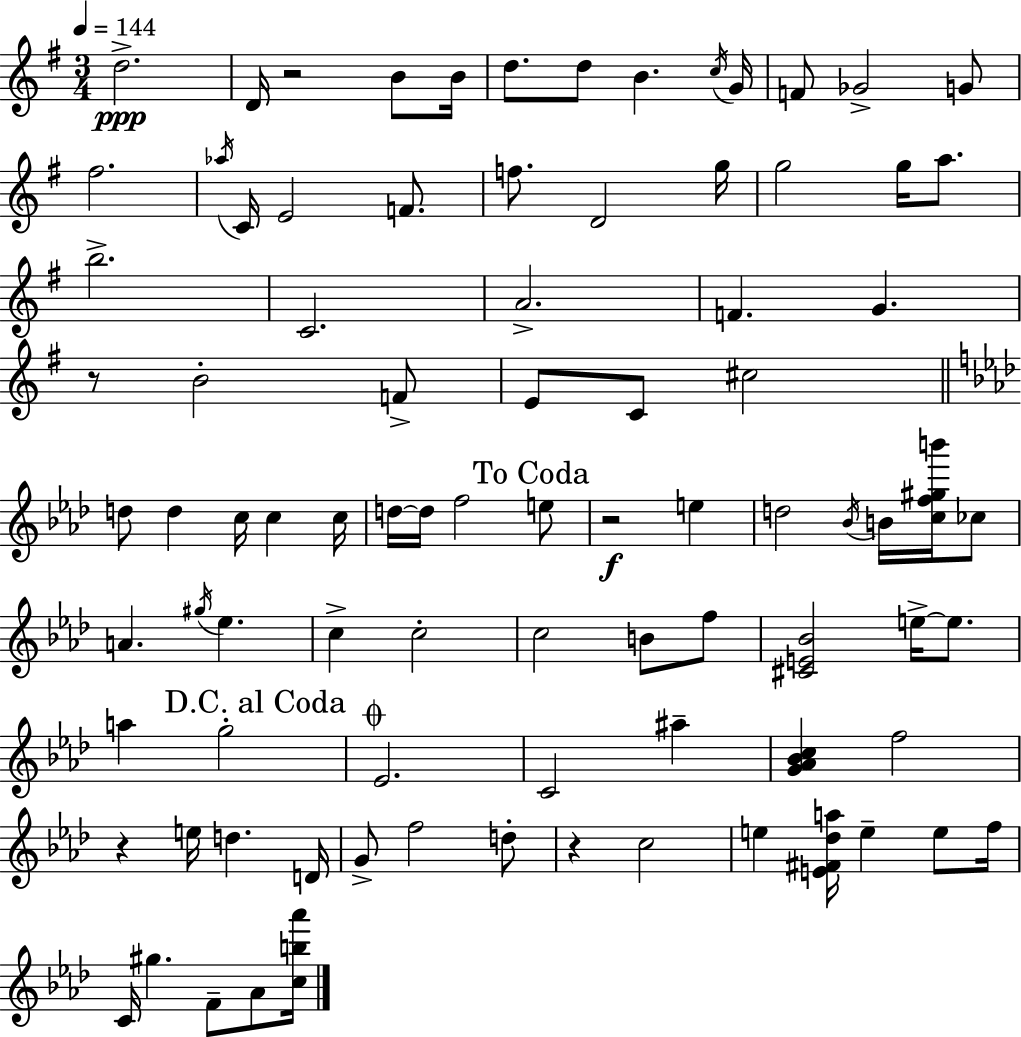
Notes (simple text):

D5/h. D4/s R/h B4/e B4/s D5/e. D5/e B4/q. {C5/s} G4/s F4/e Gb4/h G4/e F#5/h. {Ab5/s} C4/s E4/h F4/e. F5/e. D4/h G5/s G5/h G5/s A5/e. B5/h. C4/h. A4/h. F4/q. G4/q. R/e B4/h F4/e E4/e C4/e C#5/h D5/e D5/q C5/s C5/q C5/s D5/s D5/s F5/h E5/e R/h E5/q D5/h {Bb4/s} B4/s [C5,F5,G#5,B6]/s Cb5/e A4/q. {G#5/s} Eb5/q. C5/q C5/h C5/h B4/e F5/e [C#4,E4,Bb4]/h E5/s E5/e. A5/q G5/h Eb4/h. C4/h A#5/q [G4,Ab4,Bb4,C5]/q F5/h R/q E5/s D5/q. D4/s G4/e F5/h D5/e R/q C5/h E5/q [E4,F#4,Db5,A5]/s E5/q E5/e F5/s C4/s G#5/q. F4/e Ab4/e [C5,B5,Ab6]/s